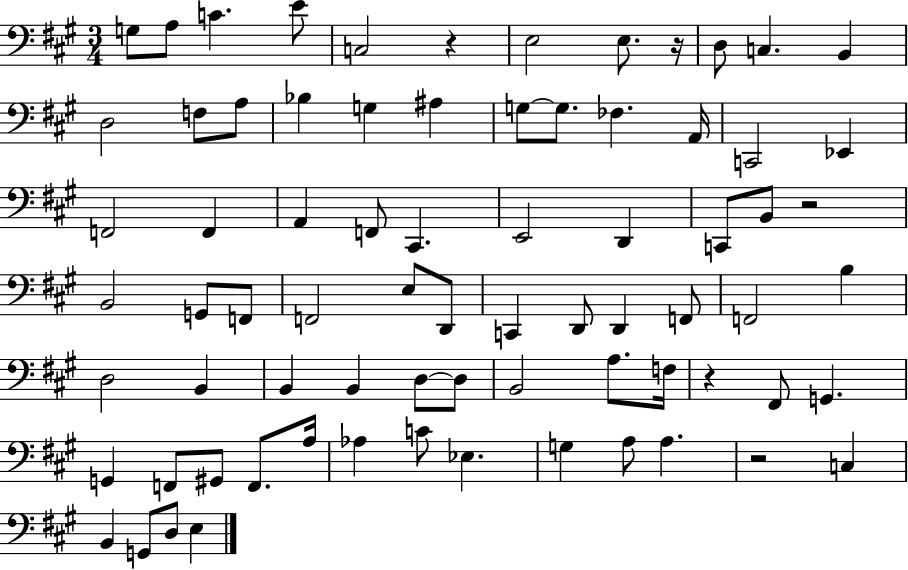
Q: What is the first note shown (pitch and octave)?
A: G3